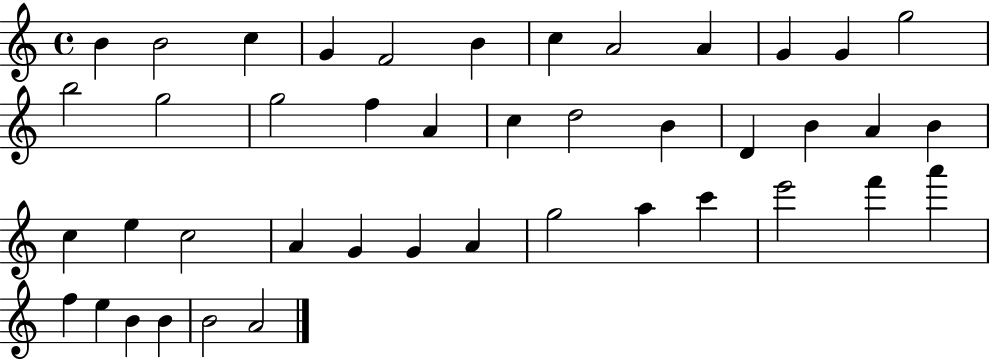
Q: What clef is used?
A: treble